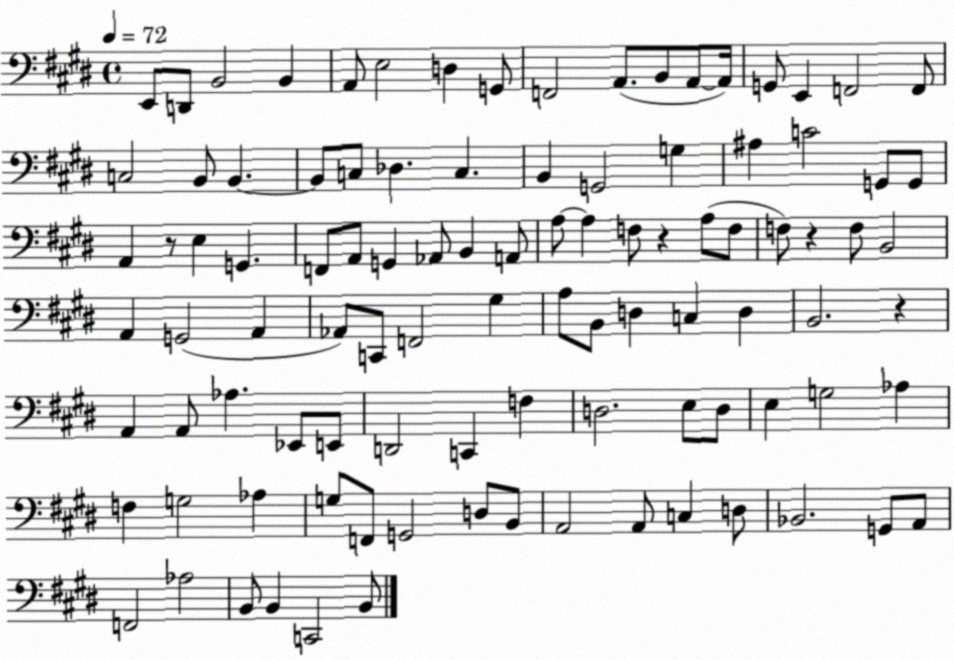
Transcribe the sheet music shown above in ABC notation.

X:1
T:
M:C
L:1/8
Q:1/4=72
K:E clef=bass
E,, =D,, B,,4 B,,2 | A,, E,4 =D,2 =G,, | =F,,4 (A,,3/2 B,, A,,- A,,/2) | =G,, E,,2 =F,,4 =F,, |
=C,4 B,, B,,3- | B,, =C, _D,3 =C,3 | B,,2 =G,,4 =G,2 | ^A,2 =C4 =G,, =G,, |
A,,2 z E,2 =G,,3 | =F,, A,, =G,,2 _A,, B,,2 =A,, | A,- A,2 =F, z2 (A, =F, | =F,) z2 =F, B,,4 |
A,,2 (=G,,4 A,,2 | _A,,) =C,, =F,,4 G,2 | A, B,, =D,2 =C,2 =D,2 | B,,6 z2 |
A,,2 A,, _A,3 _E,, =E,, | =D,,4 =C,,2 =F,2 | =D,6 E, =D, | E,2 =G,4 _A,2 |
=F,2 =G,4 _A,2 | =G, =F,, =G,,4 =D, B,, | A,,4 A,, =C,2 =D, | _B,,6 =G,, A,, |
=F,,4 _A,4 | B,, B,,2 =C,,4 B,, |]